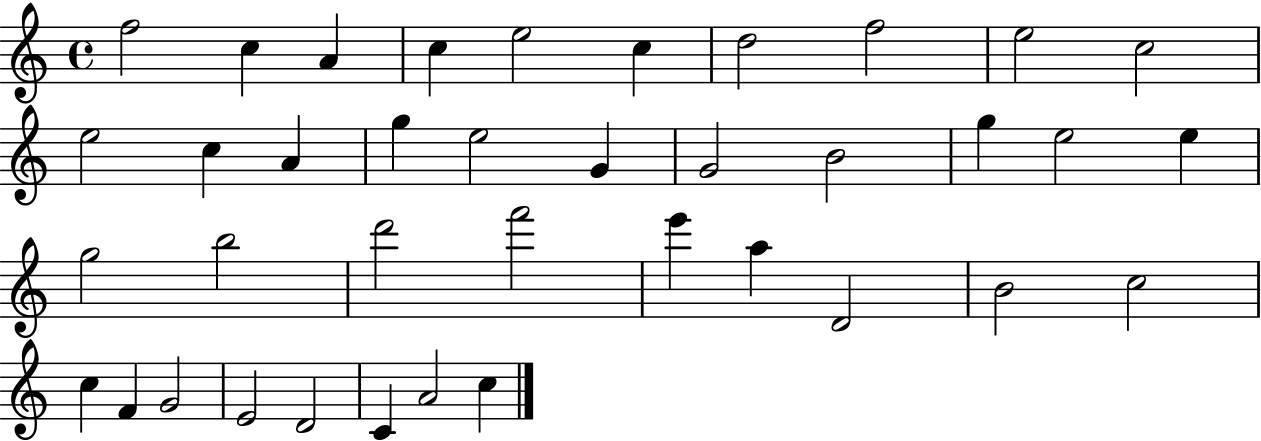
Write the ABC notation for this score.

X:1
T:
M:C
L:1/8
K:C
f4 c2 A2 | c2 e4 c2 | d4 f4 | e4 c4 |
e4 c2 A2 | g2 e4 G2 | G4 B4 | g2 e4 e2 |
g4 b4 | d'4 f'4 | e'2 a2 D4 | B4 c4 |
c2 F2 G4 | E4 D4 | C2 A4 c2 |]